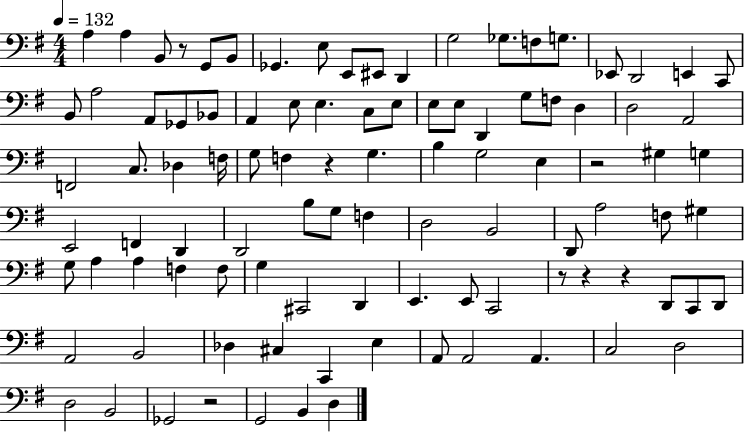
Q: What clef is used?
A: bass